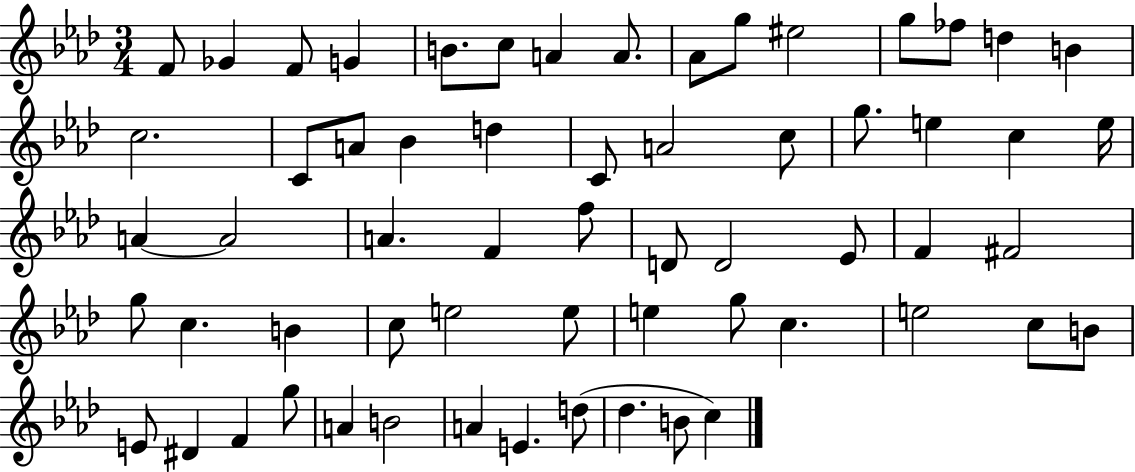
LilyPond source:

{
  \clef treble
  \numericTimeSignature
  \time 3/4
  \key aes \major
  f'8 ges'4 f'8 g'4 | b'8. c''8 a'4 a'8. | aes'8 g''8 eis''2 | g''8 fes''8 d''4 b'4 | \break c''2. | c'8 a'8 bes'4 d''4 | c'8 a'2 c''8 | g''8. e''4 c''4 e''16 | \break a'4~ a'2 | a'4. f'4 f''8 | d'8 d'2 ees'8 | f'4 fis'2 | \break g''8 c''4. b'4 | c''8 e''2 e''8 | e''4 g''8 c''4. | e''2 c''8 b'8 | \break e'8 dis'4 f'4 g''8 | a'4 b'2 | a'4 e'4. d''8( | des''4. b'8 c''4) | \break \bar "|."
}